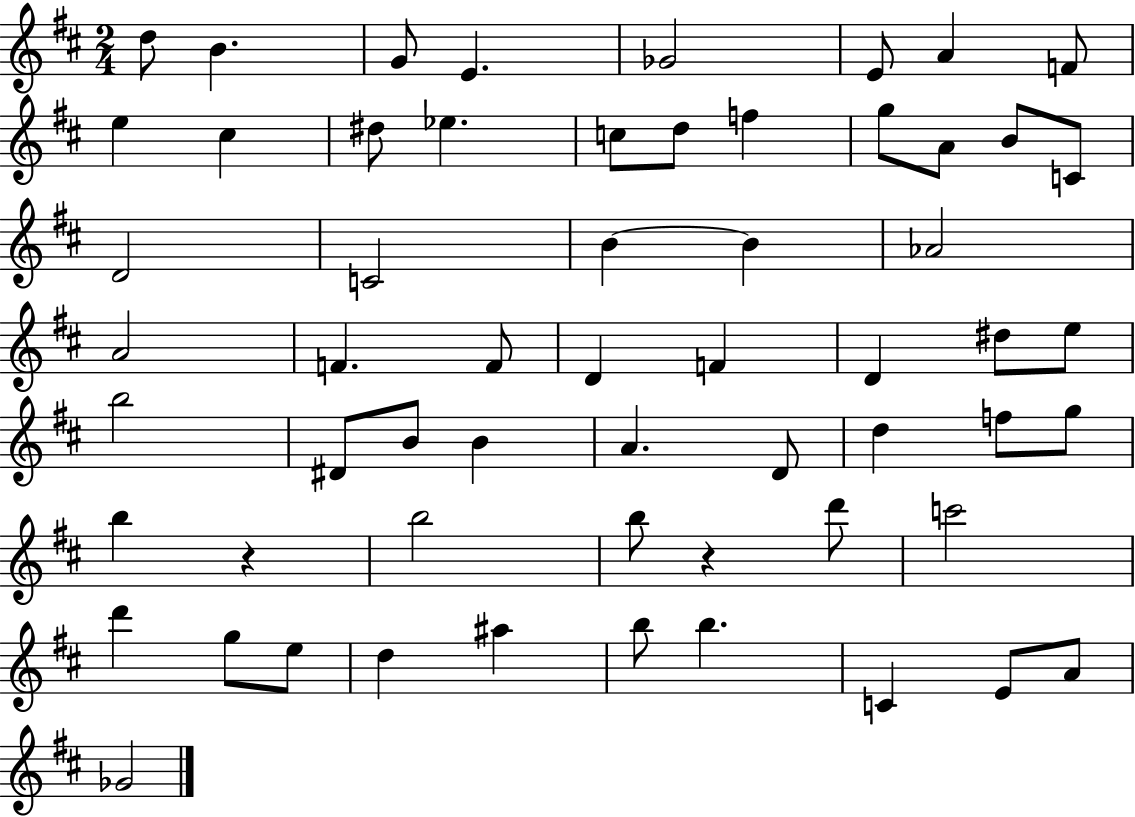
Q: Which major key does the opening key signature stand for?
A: D major